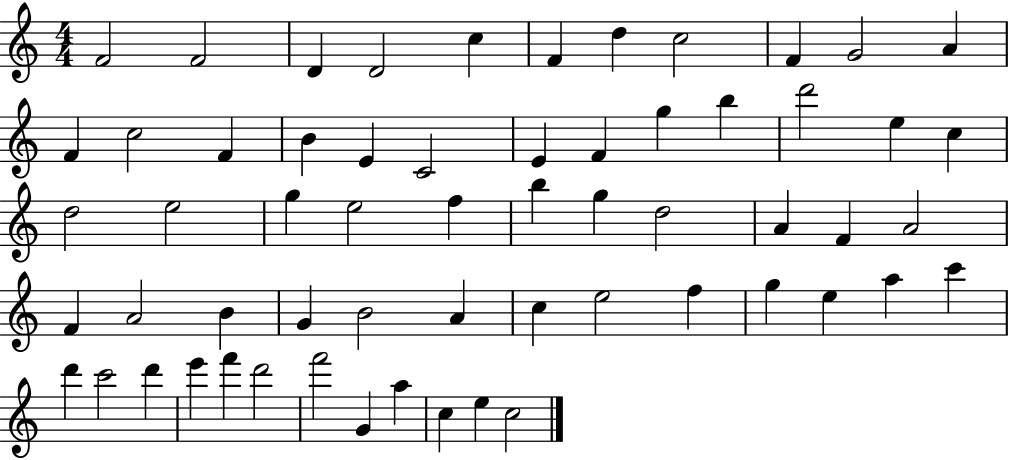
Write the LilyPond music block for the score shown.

{
  \clef treble
  \numericTimeSignature
  \time 4/4
  \key c \major
  f'2 f'2 | d'4 d'2 c''4 | f'4 d''4 c''2 | f'4 g'2 a'4 | \break f'4 c''2 f'4 | b'4 e'4 c'2 | e'4 f'4 g''4 b''4 | d'''2 e''4 c''4 | \break d''2 e''2 | g''4 e''2 f''4 | b''4 g''4 d''2 | a'4 f'4 a'2 | \break f'4 a'2 b'4 | g'4 b'2 a'4 | c''4 e''2 f''4 | g''4 e''4 a''4 c'''4 | \break d'''4 c'''2 d'''4 | e'''4 f'''4 d'''2 | f'''2 g'4 a''4 | c''4 e''4 c''2 | \break \bar "|."
}